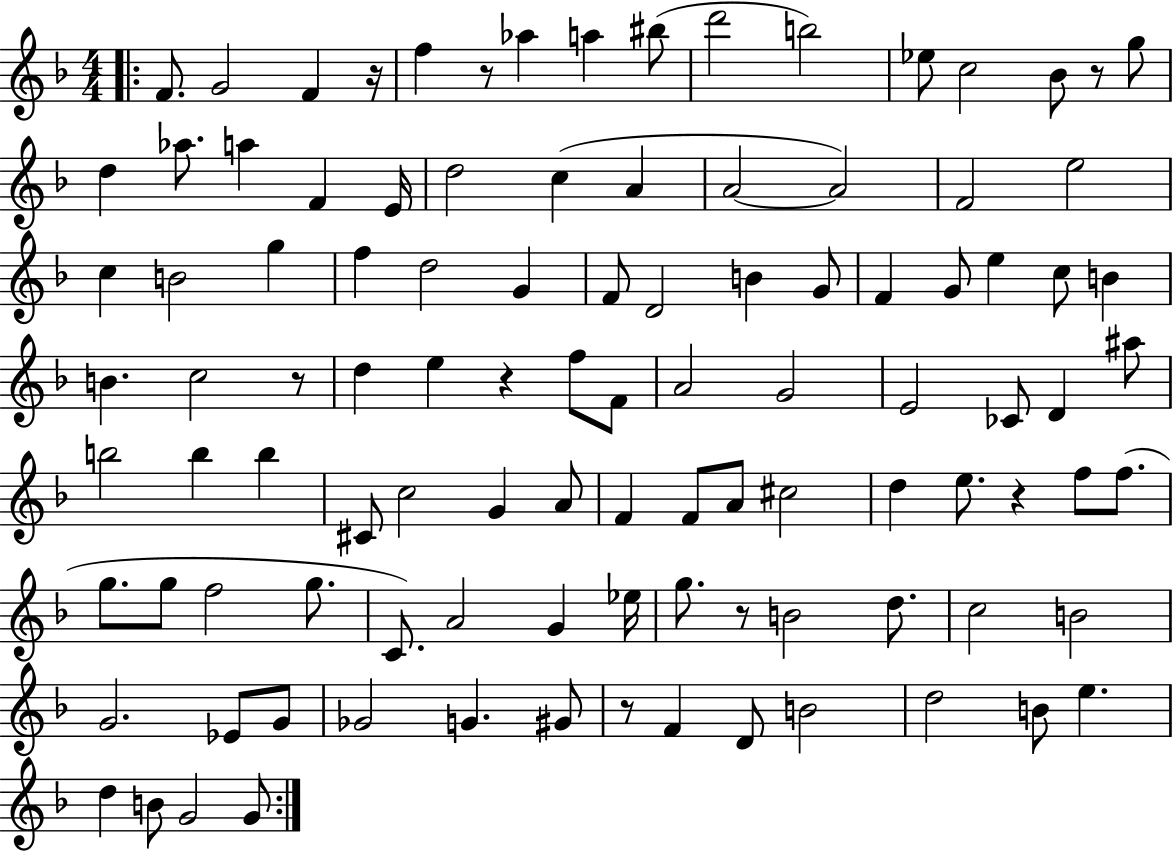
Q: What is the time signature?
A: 4/4